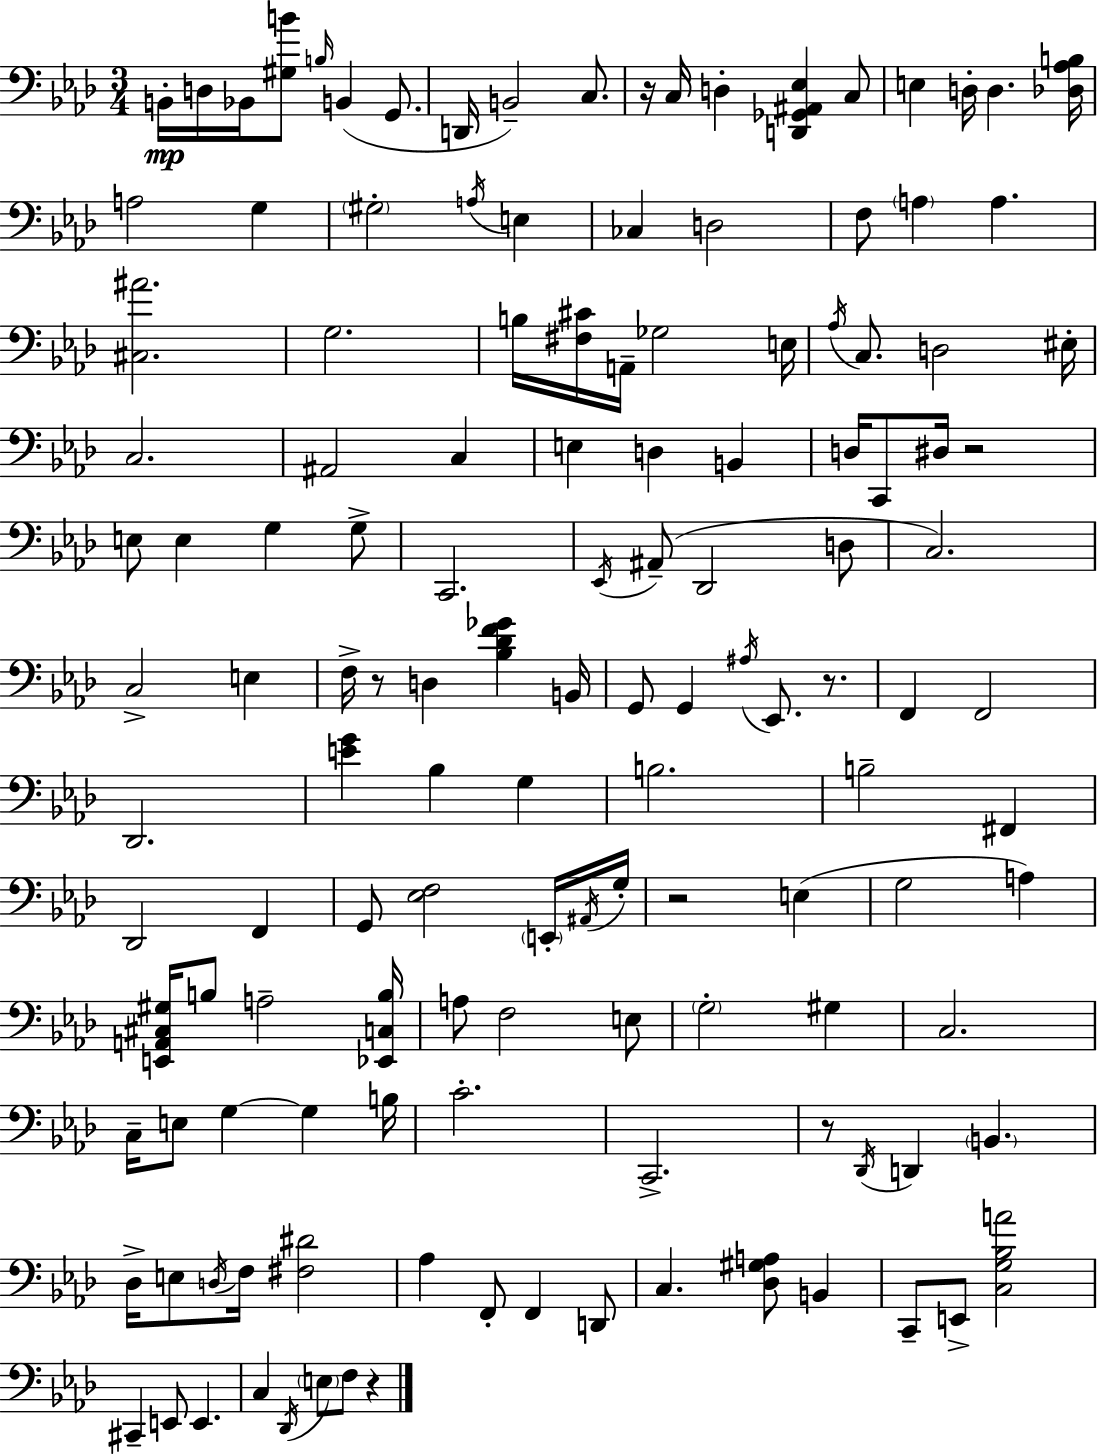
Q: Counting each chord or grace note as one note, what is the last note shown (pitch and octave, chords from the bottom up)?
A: F3